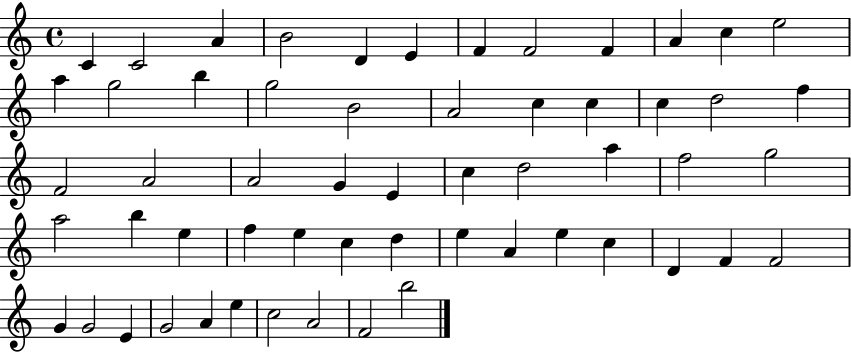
C4/q C4/h A4/q B4/h D4/q E4/q F4/q F4/h F4/q A4/q C5/q E5/h A5/q G5/h B5/q G5/h B4/h A4/h C5/q C5/q C5/q D5/h F5/q F4/h A4/h A4/h G4/q E4/q C5/q D5/h A5/q F5/h G5/h A5/h B5/q E5/q F5/q E5/q C5/q D5/q E5/q A4/q E5/q C5/q D4/q F4/q F4/h G4/q G4/h E4/q G4/h A4/q E5/q C5/h A4/h F4/h B5/h